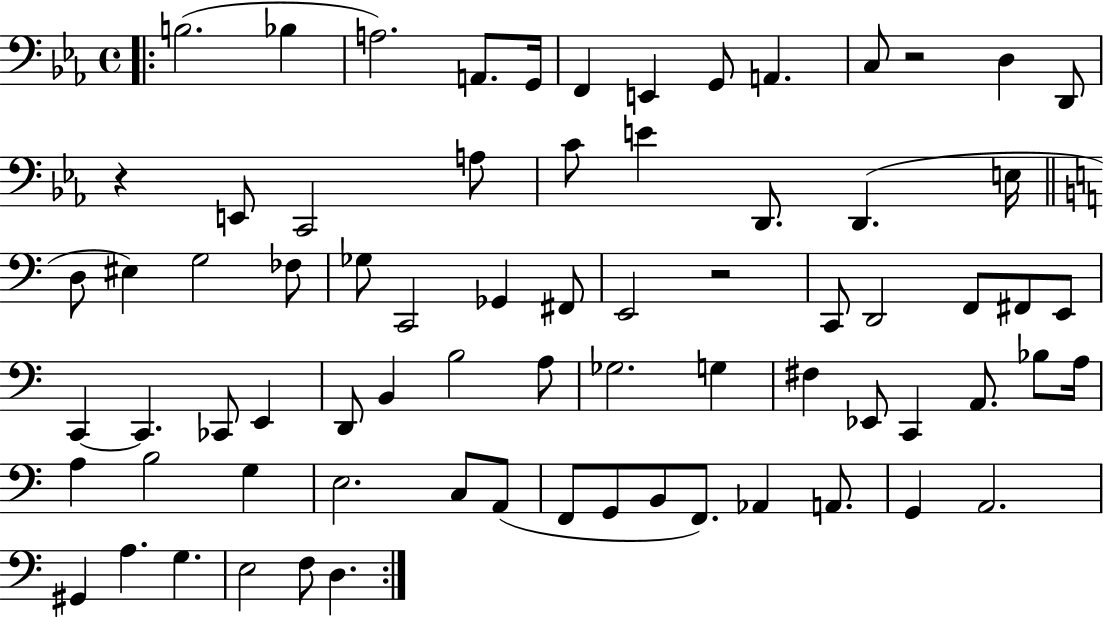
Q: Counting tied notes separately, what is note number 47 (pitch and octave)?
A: C2